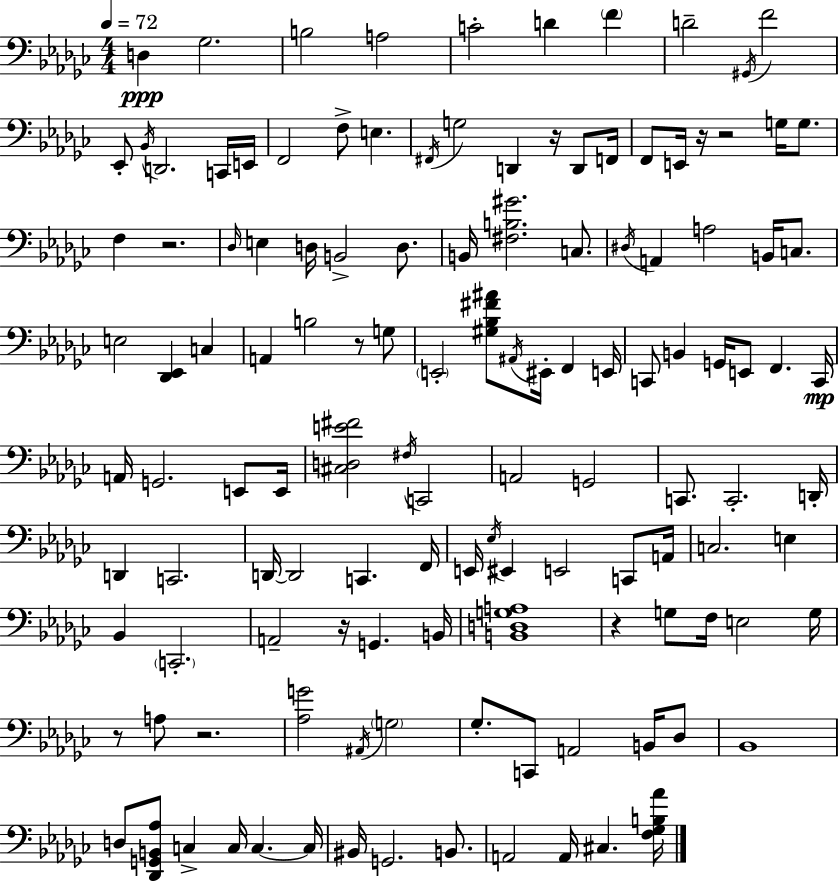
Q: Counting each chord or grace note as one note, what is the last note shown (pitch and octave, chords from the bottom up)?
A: [F3,Gb3,B3,Ab4]